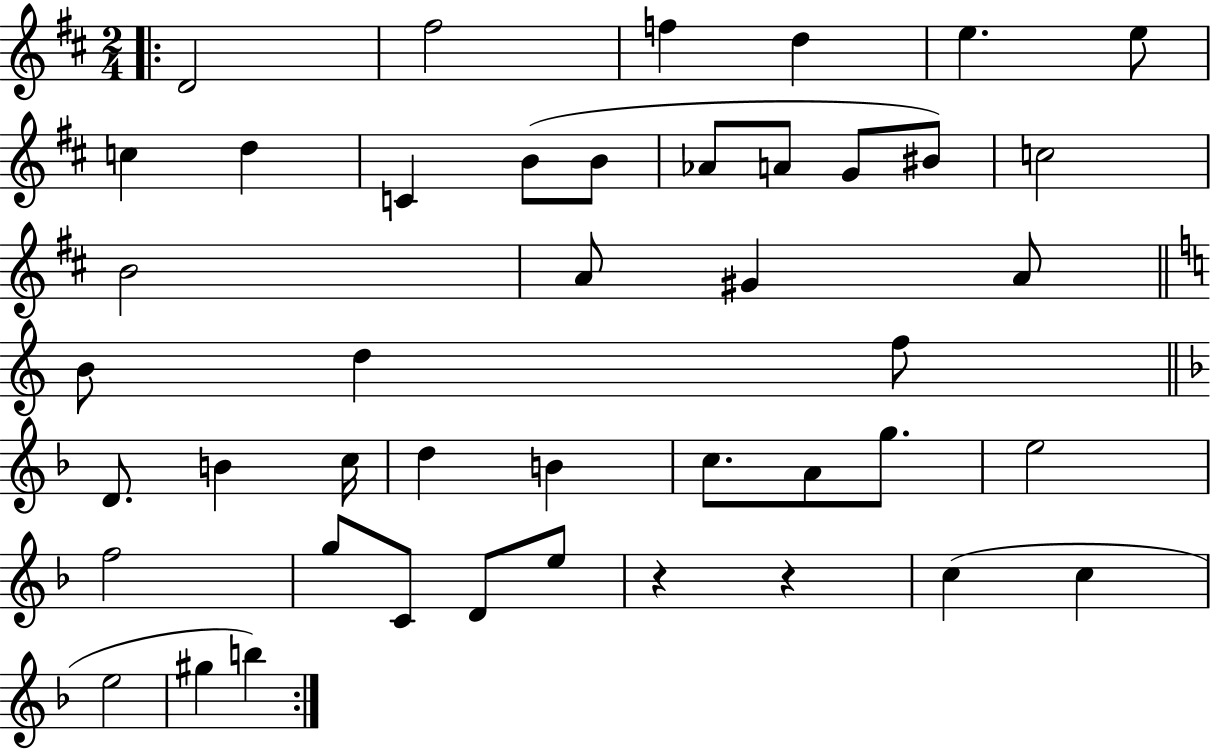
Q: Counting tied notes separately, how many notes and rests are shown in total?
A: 44